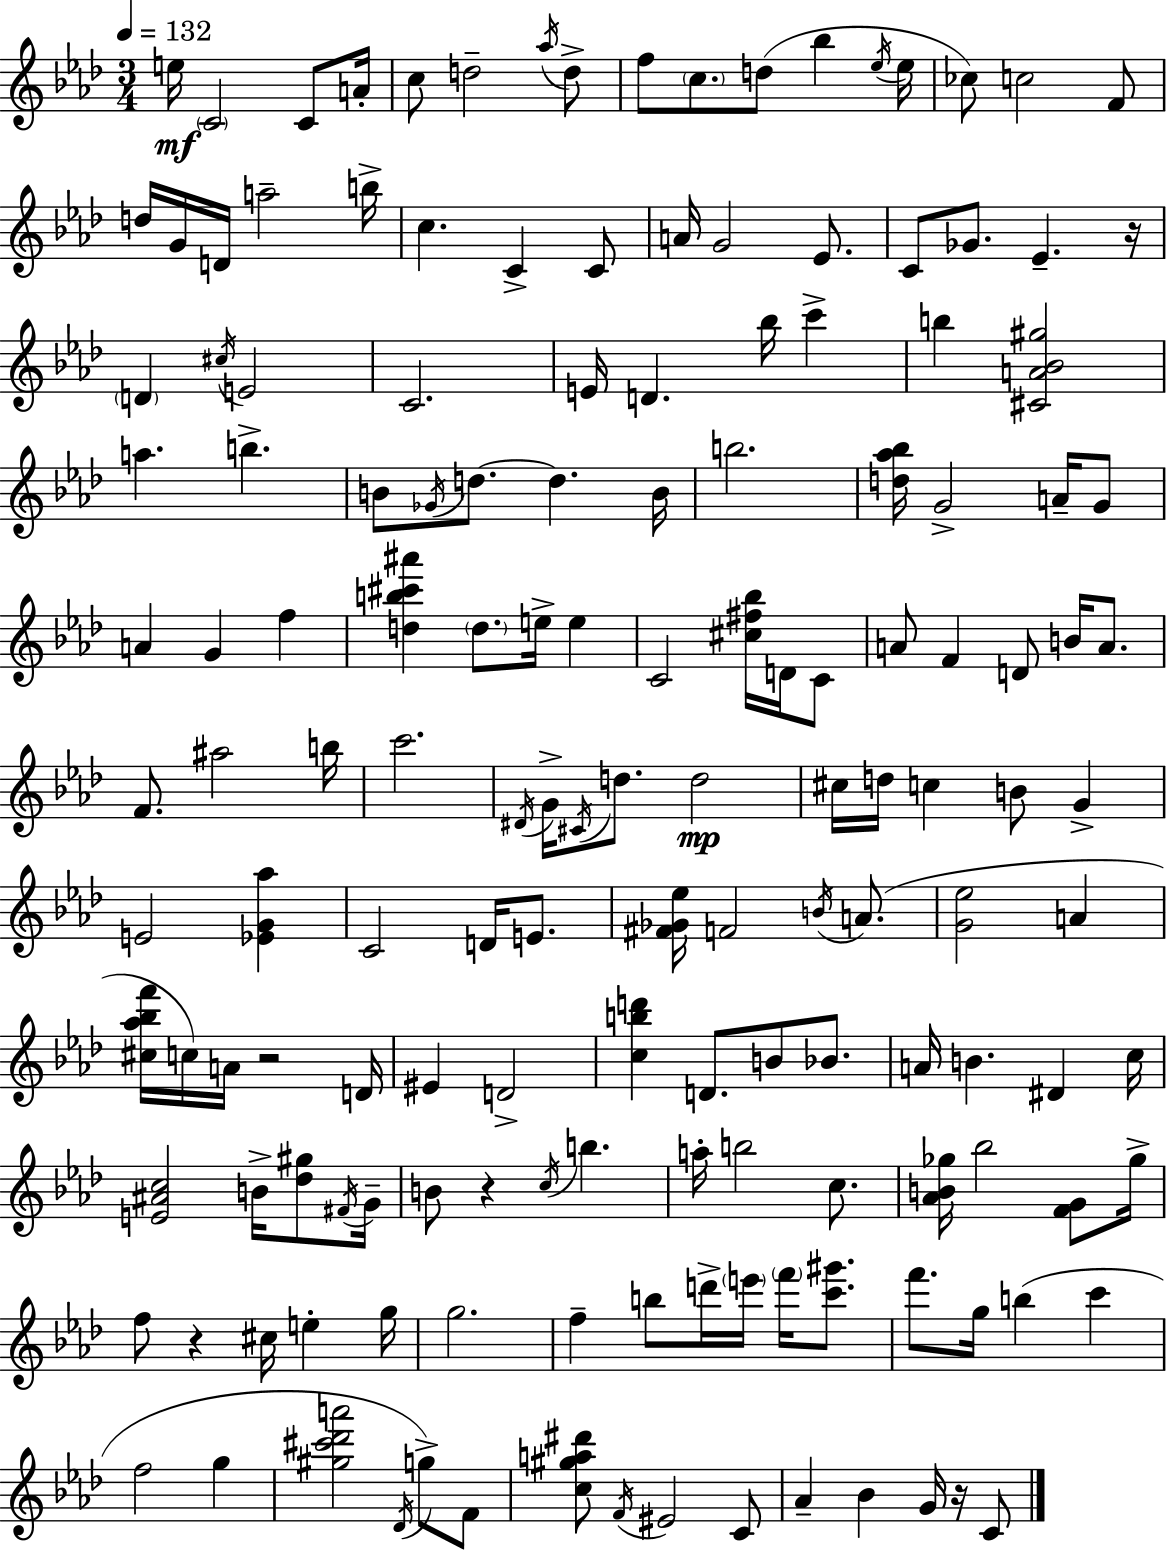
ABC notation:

X:1
T:
M:3/4
L:1/8
Q:1/4=132
K:Fm
!mf!=e/2 C4 C .=A/2 | c !tenuto!=d4 {/a/2} !accent!=d | f c3/2 (=d b2 {/e/2} e/2 | _c) =c4 F |
=d/2 G/2 =D/2 !tenuto!=a4 !accent!=b/2 | c3 !accent!C2 C | =A/2 G4 E3/2 | C _G3/2 !tenuto!E3 z/2 |
=D2 {/^c/2} =E4 | C6 | =E/2 =D3 b/2 !accent!c'2 | =b2 [^C=A_B^g]4 |
=a3 !accent!=b3 | =B {/_G/2} =d3/2- =d3 =B/2 | =b6 | [=dab]/2 !accent!G4 !tenuto!=A/2 G |
=A2 G2 f2 | [=d=b^c'^a']2 =d3/2 !accent!=e/2 =e2 | C4 [^c^fb]/2 =D/2 =C | =A F2 =D =B/2 =A3/2 |
F3/2 ^a4 =b/2 | c'6 | {/^D/2} !accent!G/2 {/^C/2} =d3/2 !mp!=d4 | ^c/2 =d/2 =c2 =B !accent!G2 |
=E4 [_EGa]2 | C4 =D/2 =E3/2 | [^F_Ge]/2 =F4 {/=B/2} (=A3/2 | [Ge]4 =A2 |
[^cabf']/2 =c/2) =A/2 z4 =D/2 | ^E2 !accent!=D4 | [c=b=d']2 =D3/2 =B _B3/2 | =A/2 =B3 ^D2 c/2 |
[=E^Ac]4 !accent!=B/2 [d^g] {/^F/2} !tenuto!=G/2 | =B z2 {/c/2} =b3 | .=a/2 =b4 c3/2 | [A=B_g]/2 _b4 [F=G] !accent!_g/2 |
f z2 ^c/2 .=e2 g/2 | g6 | !tenuto!f2 =b !accent!=d'/2 =e'/2 f'/2 [c'^g']3/2 | f'3/2 g/2 (=b2 c'2 |
f4 g2 | [^g^c'd'=a']4 {/D/2} !accent!=g) F | [c^g=a^d'] {/F/2} ^E4 C | !tenuto!A2 B2 G/2 z/2 C |]